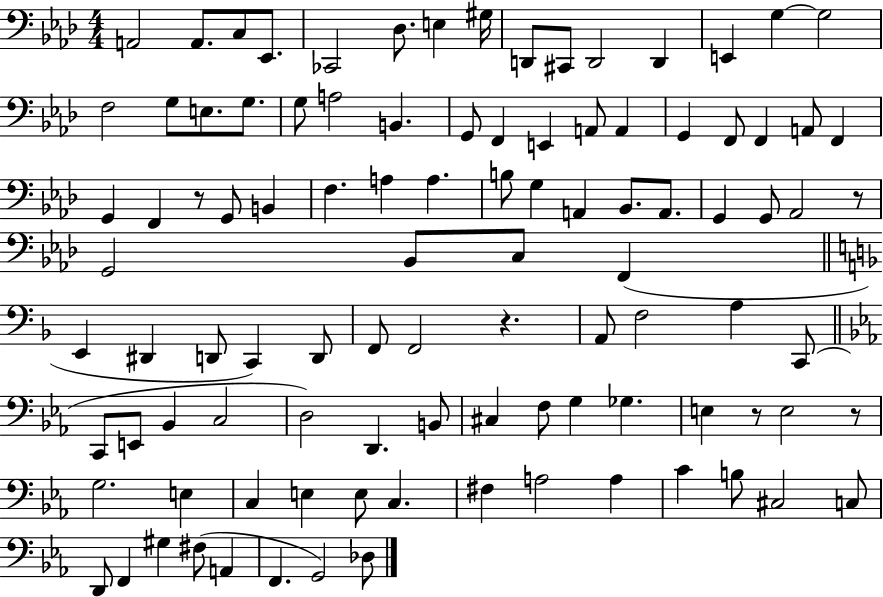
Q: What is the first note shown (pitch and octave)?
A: A2